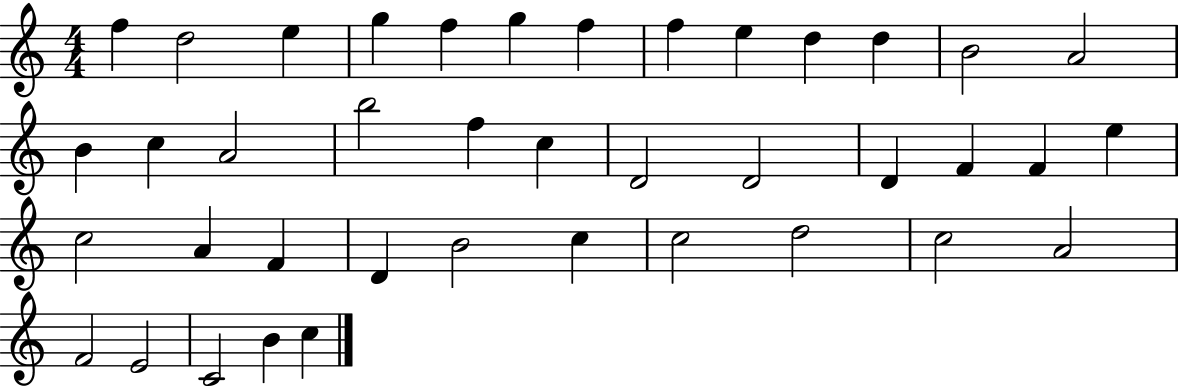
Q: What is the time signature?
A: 4/4